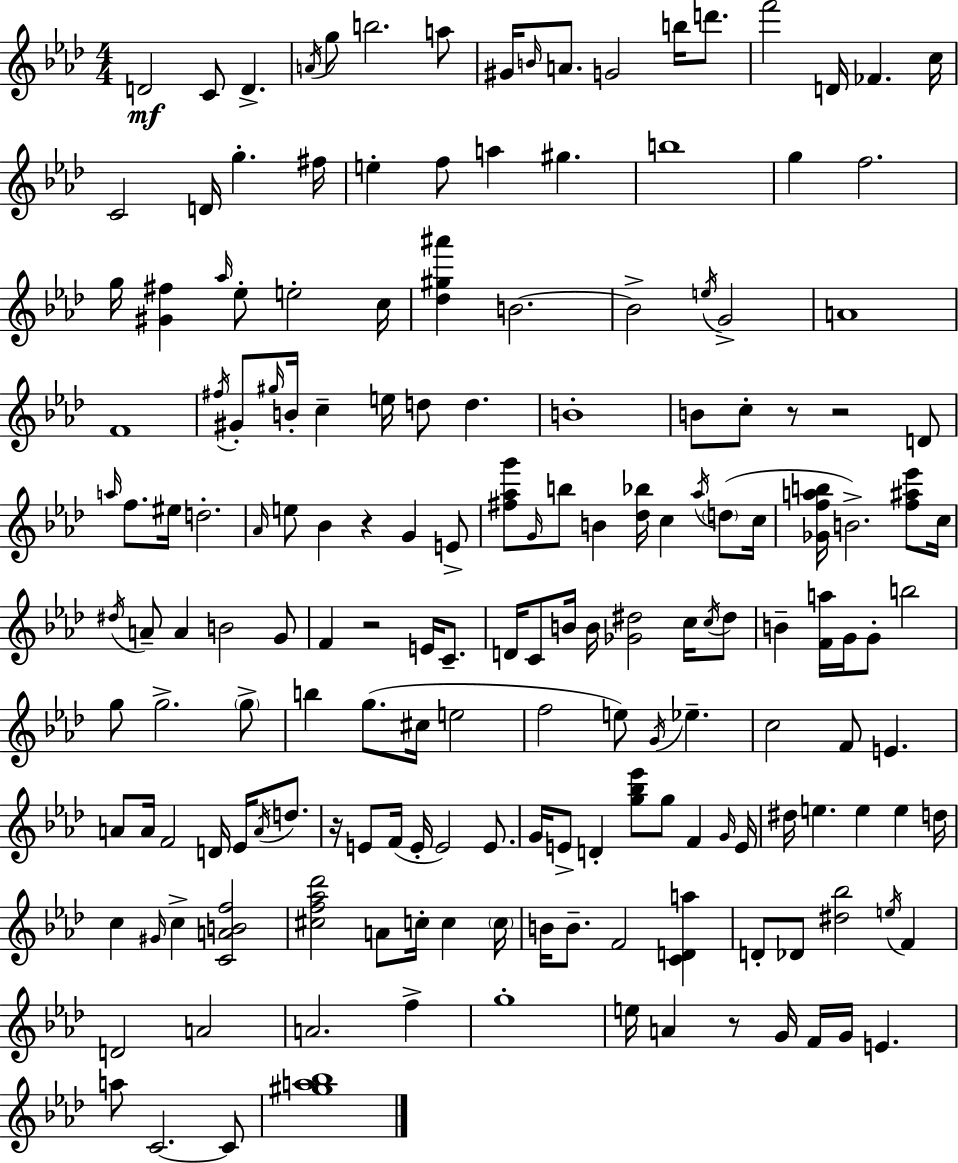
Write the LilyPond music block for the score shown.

{
  \clef treble
  \numericTimeSignature
  \time 4/4
  \key aes \major
  d'2\mf c'8 d'4.-> | \acciaccatura { a'16 } g''8 b''2. a''8 | gis'16 \grace { b'16 } a'8. g'2 b''16 d'''8. | f'''2 d'16 fes'4. c''16 | \break c'2 d'16 g''4.-. fis''16 | e''4-. f''8 a''4 gis''4. | b''1 | g''4 f''2. | \break g''16 <gis' fis''>4 \grace { aes''16 } ees''8-. e''2-. c''16 | <des'' gis'' ais'''>4 b'2.~ | b'2-> \acciaccatura { e''16 } g'2-> | a'1 | \break f'1 | \acciaccatura { fis''16 } gis'8-. \grace { gis''16 } b'16-. c''4-- e''16 d''8 d''4. | b'1-. | b'8 c''8-. r8 r2 d'8 | \break \grace { a''16 } f''8. eis''16 d''2.-. | \grace { aes'16 } e''8 bes'4 r4 g'4 e'8-> | <fis'' aes'' g'''>8 \grace { g'16 } b''8 b'4 <des'' bes''>16 c''4 \acciaccatura { aes''16 } \parenthesize d''8( c''16 | <ges' f'' a'' b''>16 b'2.->) <f'' ais'' ees'''>8 c''16 | \break \acciaccatura { dis''16 } a'8-- a'4 b'2 g'8 | f'4 r2 e'16 c'8.-- | d'16 c'8 b'16 b'16 <ges' dis''>2 c''16 \acciaccatura { c''16 } dis''8 | b'4-- <f' a''>16 g'16 g'8-. b''2 | \break g''8 g''2.-> \parenthesize g''8-> | b''4 g''8.( cis''16 e''2 | f''2 e''8) \acciaccatura { g'16 } ees''4.-- | c''2 f'8 e'4. | \break a'8 a'16 f'2 d'16 ees'16 \acciaccatura { a'16 } d''8. | r16 e'8 f'16( e'16-. e'2) e'8. | g'16 e'8-> d'4-. <g'' bes'' ees'''>8 g''8 f'4 \grace { g'16 } e'16 | dis''16 e''4. e''4 e''4 d''16 | \break c''4 \grace { gis'16 } c''4-> <c' a' b' f''>2 | <cis'' f'' aes'' des'''>2 a'8 c''16-. c''4 \parenthesize c''16 | b'16 b'8.-- f'2 <c' d' a''>4 | d'8-. des'8 <dis'' bes''>2 \acciaccatura { e''16 } f'4 | \break d'2 a'2 | a'2. f''4-> | g''1-. | e''16 a'4 r8 g'16 f'16 g'16 e'4. | \break a''8 c'2.~ c'8 | <gis'' a'' bes''>1 | \bar "|."
}